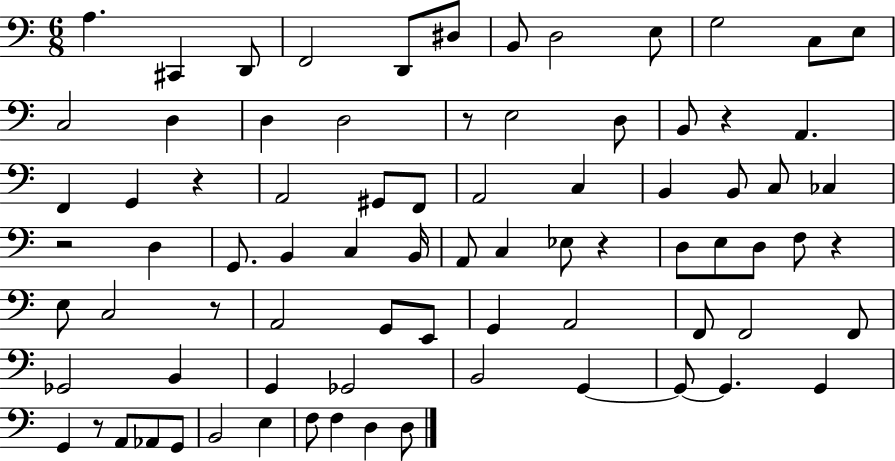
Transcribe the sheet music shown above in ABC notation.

X:1
T:
M:6/8
L:1/8
K:C clef=bass
A,3 ^C,,2 D,, | F,,4 D,, ^D, | B,, D,4 E, | G,4 C, E, |
C,4 D,2 | D,2 D,4 | z E,4 D, | B,, z2 A,,3 |
F,,2 G,,2 z2 | A,,4 ^G,, F,, | A,,4 C,2 | B,,2 B,, C, _C,2 |
z4 D,2 | G,,3/2 B,,2 C,2 B,,/2 | A,, C,2 _E, z2 | D, E, D, F, z2 |
E, C,4 z | A,,4 G,, E,, | G,,2 A,,4 | F,, F,,4 F,, |
_G,,4 B,,2 | G,,2 _G,,4 | B,,4 G,,2- | G,,- G,,3 G,,2 |
G,,2 z A,, _A,, G,, | B,,4 E,2 | F, F,2 D,2 D, |]